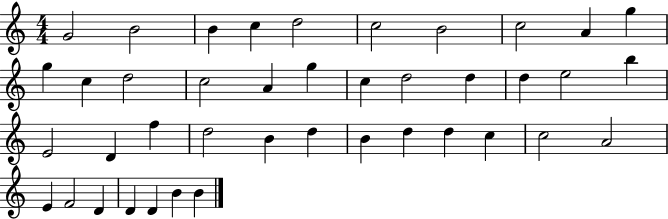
{
  \clef treble
  \numericTimeSignature
  \time 4/4
  \key c \major
  g'2 b'2 | b'4 c''4 d''2 | c''2 b'2 | c''2 a'4 g''4 | \break g''4 c''4 d''2 | c''2 a'4 g''4 | c''4 d''2 d''4 | d''4 e''2 b''4 | \break e'2 d'4 f''4 | d''2 b'4 d''4 | b'4 d''4 d''4 c''4 | c''2 a'2 | \break e'4 f'2 d'4 | d'4 d'4 b'4 b'4 | \bar "|."
}